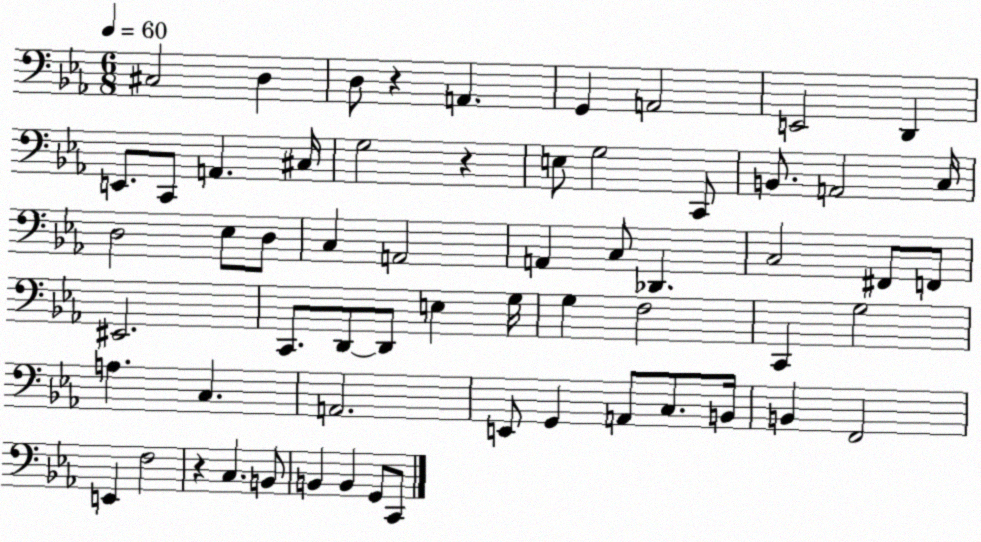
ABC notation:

X:1
T:
M:6/8
L:1/8
Q:1/4=60
K:Eb clef=bass
^C,4 D,2 | D, z2 =A,,3 | G,,2 =A,,4 | =E,,4 D,,2 |
=E,,3/2 C,, =A,,3 ^C,/2 | G,4 z2 | =E, G,4 C,, | =B,,3/2 =A,,4 C,/2 |
D,4 E, D, | C,2 =A,,4 | =A,,2 C, _D,,3 | C,4 ^F,, =F,, |
^E,,6 | C,,3/2 D,,- D,, =E,2 G,/2 | G,2 F,4 | C,,2 G,4 |
=A,3 C,3 | =A,,6 | =E,, G,,2 =A,, C,3/2 =B,,/2 | =B,,2 F,,4 |
=E,,2 F,4 | z2 C,3 =B,, | =B,,2 =B,,2 G,, C,, |]